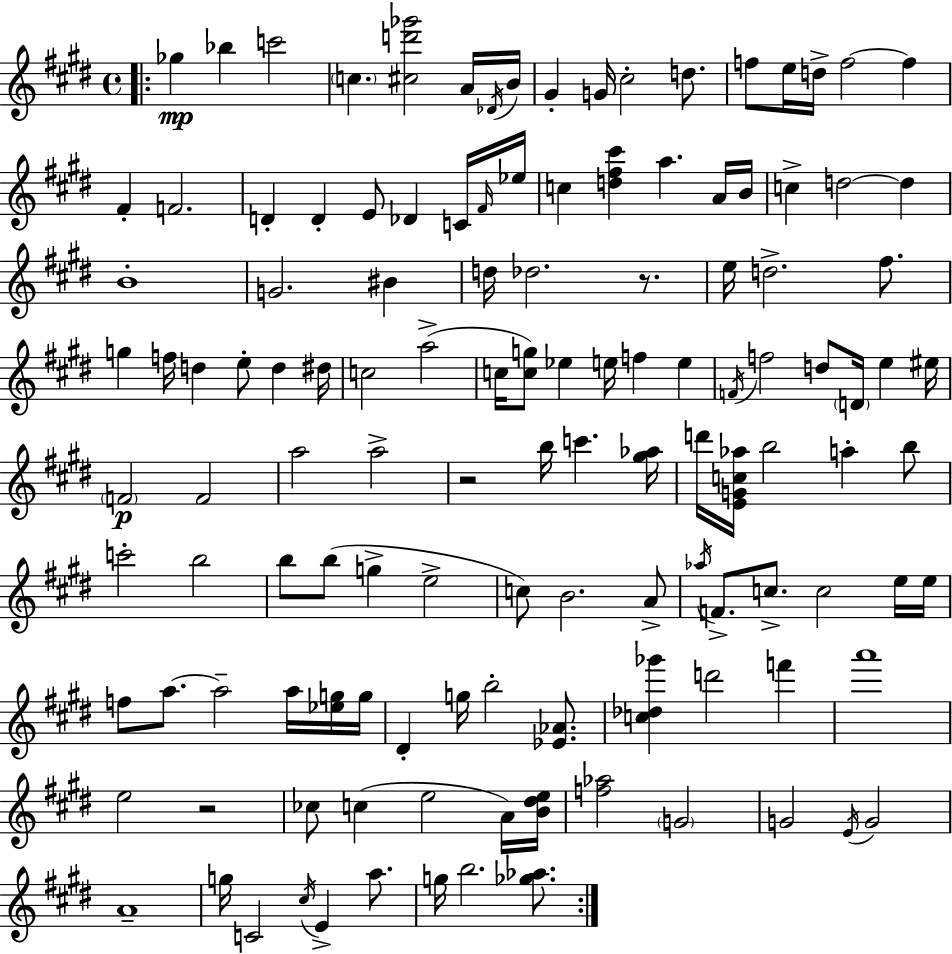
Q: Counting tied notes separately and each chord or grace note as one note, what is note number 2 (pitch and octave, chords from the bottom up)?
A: Bb5